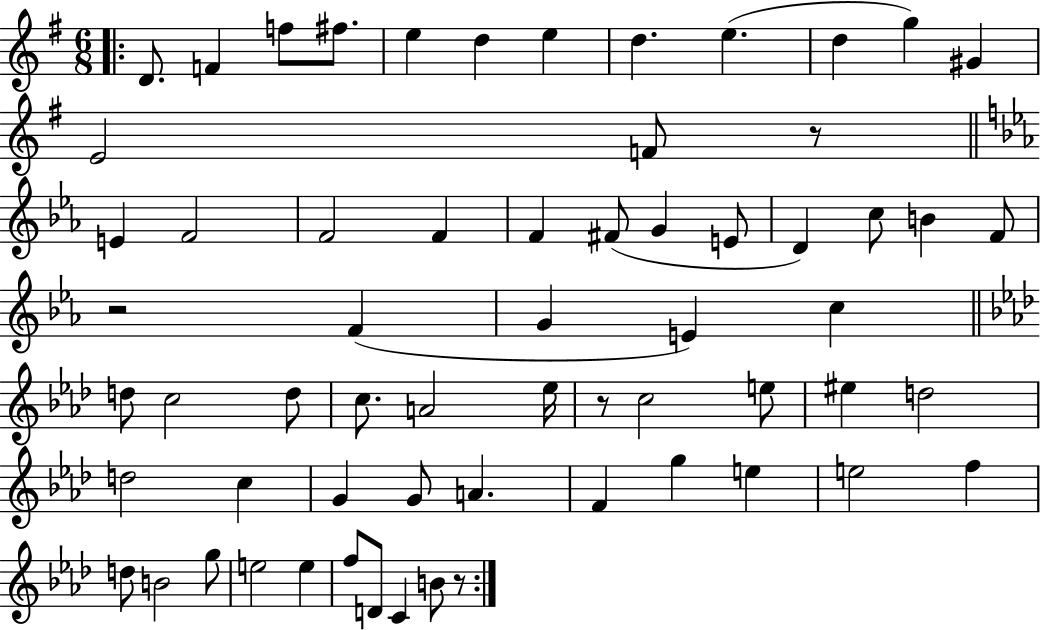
D4/e. F4/q F5/e F#5/e. E5/q D5/q E5/q D5/q. E5/q. D5/q G5/q G#4/q E4/h F4/e R/e E4/q F4/h F4/h F4/q F4/q F#4/e G4/q E4/e D4/q C5/e B4/q F4/e R/h F4/q G4/q E4/q C5/q D5/e C5/h D5/e C5/e. A4/h Eb5/s R/e C5/h E5/e E#5/q D5/h D5/h C5/q G4/q G4/e A4/q. F4/q G5/q E5/q E5/h F5/q D5/e B4/h G5/e E5/h E5/q F5/e D4/e C4/q B4/e R/e